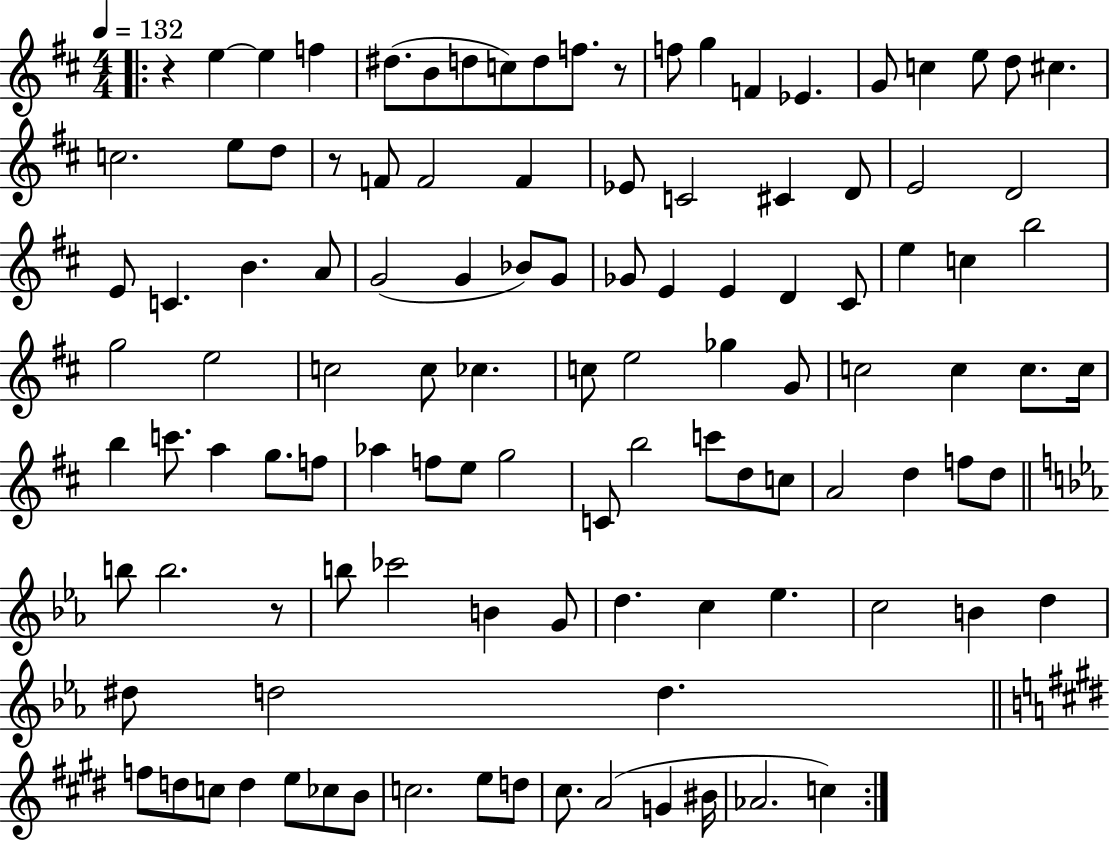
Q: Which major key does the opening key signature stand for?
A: D major